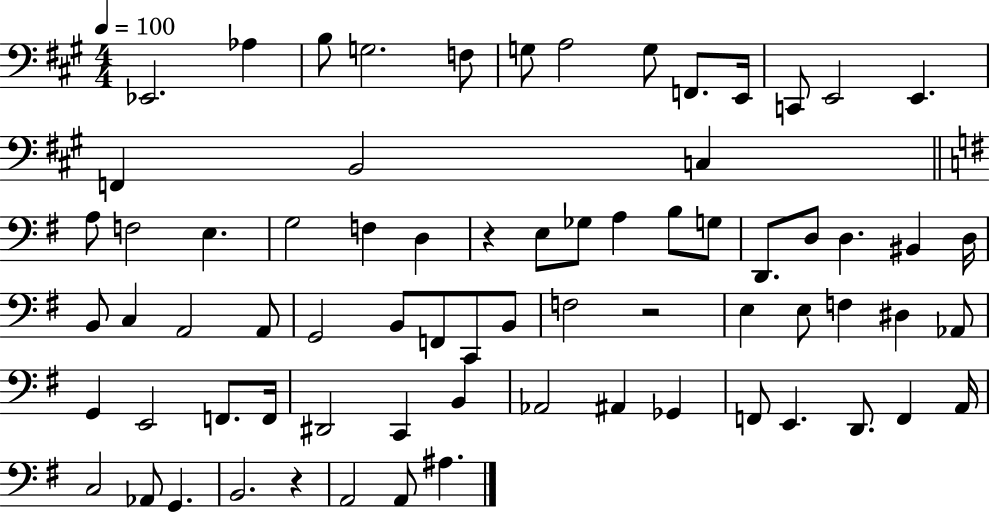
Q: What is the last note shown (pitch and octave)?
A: A#3